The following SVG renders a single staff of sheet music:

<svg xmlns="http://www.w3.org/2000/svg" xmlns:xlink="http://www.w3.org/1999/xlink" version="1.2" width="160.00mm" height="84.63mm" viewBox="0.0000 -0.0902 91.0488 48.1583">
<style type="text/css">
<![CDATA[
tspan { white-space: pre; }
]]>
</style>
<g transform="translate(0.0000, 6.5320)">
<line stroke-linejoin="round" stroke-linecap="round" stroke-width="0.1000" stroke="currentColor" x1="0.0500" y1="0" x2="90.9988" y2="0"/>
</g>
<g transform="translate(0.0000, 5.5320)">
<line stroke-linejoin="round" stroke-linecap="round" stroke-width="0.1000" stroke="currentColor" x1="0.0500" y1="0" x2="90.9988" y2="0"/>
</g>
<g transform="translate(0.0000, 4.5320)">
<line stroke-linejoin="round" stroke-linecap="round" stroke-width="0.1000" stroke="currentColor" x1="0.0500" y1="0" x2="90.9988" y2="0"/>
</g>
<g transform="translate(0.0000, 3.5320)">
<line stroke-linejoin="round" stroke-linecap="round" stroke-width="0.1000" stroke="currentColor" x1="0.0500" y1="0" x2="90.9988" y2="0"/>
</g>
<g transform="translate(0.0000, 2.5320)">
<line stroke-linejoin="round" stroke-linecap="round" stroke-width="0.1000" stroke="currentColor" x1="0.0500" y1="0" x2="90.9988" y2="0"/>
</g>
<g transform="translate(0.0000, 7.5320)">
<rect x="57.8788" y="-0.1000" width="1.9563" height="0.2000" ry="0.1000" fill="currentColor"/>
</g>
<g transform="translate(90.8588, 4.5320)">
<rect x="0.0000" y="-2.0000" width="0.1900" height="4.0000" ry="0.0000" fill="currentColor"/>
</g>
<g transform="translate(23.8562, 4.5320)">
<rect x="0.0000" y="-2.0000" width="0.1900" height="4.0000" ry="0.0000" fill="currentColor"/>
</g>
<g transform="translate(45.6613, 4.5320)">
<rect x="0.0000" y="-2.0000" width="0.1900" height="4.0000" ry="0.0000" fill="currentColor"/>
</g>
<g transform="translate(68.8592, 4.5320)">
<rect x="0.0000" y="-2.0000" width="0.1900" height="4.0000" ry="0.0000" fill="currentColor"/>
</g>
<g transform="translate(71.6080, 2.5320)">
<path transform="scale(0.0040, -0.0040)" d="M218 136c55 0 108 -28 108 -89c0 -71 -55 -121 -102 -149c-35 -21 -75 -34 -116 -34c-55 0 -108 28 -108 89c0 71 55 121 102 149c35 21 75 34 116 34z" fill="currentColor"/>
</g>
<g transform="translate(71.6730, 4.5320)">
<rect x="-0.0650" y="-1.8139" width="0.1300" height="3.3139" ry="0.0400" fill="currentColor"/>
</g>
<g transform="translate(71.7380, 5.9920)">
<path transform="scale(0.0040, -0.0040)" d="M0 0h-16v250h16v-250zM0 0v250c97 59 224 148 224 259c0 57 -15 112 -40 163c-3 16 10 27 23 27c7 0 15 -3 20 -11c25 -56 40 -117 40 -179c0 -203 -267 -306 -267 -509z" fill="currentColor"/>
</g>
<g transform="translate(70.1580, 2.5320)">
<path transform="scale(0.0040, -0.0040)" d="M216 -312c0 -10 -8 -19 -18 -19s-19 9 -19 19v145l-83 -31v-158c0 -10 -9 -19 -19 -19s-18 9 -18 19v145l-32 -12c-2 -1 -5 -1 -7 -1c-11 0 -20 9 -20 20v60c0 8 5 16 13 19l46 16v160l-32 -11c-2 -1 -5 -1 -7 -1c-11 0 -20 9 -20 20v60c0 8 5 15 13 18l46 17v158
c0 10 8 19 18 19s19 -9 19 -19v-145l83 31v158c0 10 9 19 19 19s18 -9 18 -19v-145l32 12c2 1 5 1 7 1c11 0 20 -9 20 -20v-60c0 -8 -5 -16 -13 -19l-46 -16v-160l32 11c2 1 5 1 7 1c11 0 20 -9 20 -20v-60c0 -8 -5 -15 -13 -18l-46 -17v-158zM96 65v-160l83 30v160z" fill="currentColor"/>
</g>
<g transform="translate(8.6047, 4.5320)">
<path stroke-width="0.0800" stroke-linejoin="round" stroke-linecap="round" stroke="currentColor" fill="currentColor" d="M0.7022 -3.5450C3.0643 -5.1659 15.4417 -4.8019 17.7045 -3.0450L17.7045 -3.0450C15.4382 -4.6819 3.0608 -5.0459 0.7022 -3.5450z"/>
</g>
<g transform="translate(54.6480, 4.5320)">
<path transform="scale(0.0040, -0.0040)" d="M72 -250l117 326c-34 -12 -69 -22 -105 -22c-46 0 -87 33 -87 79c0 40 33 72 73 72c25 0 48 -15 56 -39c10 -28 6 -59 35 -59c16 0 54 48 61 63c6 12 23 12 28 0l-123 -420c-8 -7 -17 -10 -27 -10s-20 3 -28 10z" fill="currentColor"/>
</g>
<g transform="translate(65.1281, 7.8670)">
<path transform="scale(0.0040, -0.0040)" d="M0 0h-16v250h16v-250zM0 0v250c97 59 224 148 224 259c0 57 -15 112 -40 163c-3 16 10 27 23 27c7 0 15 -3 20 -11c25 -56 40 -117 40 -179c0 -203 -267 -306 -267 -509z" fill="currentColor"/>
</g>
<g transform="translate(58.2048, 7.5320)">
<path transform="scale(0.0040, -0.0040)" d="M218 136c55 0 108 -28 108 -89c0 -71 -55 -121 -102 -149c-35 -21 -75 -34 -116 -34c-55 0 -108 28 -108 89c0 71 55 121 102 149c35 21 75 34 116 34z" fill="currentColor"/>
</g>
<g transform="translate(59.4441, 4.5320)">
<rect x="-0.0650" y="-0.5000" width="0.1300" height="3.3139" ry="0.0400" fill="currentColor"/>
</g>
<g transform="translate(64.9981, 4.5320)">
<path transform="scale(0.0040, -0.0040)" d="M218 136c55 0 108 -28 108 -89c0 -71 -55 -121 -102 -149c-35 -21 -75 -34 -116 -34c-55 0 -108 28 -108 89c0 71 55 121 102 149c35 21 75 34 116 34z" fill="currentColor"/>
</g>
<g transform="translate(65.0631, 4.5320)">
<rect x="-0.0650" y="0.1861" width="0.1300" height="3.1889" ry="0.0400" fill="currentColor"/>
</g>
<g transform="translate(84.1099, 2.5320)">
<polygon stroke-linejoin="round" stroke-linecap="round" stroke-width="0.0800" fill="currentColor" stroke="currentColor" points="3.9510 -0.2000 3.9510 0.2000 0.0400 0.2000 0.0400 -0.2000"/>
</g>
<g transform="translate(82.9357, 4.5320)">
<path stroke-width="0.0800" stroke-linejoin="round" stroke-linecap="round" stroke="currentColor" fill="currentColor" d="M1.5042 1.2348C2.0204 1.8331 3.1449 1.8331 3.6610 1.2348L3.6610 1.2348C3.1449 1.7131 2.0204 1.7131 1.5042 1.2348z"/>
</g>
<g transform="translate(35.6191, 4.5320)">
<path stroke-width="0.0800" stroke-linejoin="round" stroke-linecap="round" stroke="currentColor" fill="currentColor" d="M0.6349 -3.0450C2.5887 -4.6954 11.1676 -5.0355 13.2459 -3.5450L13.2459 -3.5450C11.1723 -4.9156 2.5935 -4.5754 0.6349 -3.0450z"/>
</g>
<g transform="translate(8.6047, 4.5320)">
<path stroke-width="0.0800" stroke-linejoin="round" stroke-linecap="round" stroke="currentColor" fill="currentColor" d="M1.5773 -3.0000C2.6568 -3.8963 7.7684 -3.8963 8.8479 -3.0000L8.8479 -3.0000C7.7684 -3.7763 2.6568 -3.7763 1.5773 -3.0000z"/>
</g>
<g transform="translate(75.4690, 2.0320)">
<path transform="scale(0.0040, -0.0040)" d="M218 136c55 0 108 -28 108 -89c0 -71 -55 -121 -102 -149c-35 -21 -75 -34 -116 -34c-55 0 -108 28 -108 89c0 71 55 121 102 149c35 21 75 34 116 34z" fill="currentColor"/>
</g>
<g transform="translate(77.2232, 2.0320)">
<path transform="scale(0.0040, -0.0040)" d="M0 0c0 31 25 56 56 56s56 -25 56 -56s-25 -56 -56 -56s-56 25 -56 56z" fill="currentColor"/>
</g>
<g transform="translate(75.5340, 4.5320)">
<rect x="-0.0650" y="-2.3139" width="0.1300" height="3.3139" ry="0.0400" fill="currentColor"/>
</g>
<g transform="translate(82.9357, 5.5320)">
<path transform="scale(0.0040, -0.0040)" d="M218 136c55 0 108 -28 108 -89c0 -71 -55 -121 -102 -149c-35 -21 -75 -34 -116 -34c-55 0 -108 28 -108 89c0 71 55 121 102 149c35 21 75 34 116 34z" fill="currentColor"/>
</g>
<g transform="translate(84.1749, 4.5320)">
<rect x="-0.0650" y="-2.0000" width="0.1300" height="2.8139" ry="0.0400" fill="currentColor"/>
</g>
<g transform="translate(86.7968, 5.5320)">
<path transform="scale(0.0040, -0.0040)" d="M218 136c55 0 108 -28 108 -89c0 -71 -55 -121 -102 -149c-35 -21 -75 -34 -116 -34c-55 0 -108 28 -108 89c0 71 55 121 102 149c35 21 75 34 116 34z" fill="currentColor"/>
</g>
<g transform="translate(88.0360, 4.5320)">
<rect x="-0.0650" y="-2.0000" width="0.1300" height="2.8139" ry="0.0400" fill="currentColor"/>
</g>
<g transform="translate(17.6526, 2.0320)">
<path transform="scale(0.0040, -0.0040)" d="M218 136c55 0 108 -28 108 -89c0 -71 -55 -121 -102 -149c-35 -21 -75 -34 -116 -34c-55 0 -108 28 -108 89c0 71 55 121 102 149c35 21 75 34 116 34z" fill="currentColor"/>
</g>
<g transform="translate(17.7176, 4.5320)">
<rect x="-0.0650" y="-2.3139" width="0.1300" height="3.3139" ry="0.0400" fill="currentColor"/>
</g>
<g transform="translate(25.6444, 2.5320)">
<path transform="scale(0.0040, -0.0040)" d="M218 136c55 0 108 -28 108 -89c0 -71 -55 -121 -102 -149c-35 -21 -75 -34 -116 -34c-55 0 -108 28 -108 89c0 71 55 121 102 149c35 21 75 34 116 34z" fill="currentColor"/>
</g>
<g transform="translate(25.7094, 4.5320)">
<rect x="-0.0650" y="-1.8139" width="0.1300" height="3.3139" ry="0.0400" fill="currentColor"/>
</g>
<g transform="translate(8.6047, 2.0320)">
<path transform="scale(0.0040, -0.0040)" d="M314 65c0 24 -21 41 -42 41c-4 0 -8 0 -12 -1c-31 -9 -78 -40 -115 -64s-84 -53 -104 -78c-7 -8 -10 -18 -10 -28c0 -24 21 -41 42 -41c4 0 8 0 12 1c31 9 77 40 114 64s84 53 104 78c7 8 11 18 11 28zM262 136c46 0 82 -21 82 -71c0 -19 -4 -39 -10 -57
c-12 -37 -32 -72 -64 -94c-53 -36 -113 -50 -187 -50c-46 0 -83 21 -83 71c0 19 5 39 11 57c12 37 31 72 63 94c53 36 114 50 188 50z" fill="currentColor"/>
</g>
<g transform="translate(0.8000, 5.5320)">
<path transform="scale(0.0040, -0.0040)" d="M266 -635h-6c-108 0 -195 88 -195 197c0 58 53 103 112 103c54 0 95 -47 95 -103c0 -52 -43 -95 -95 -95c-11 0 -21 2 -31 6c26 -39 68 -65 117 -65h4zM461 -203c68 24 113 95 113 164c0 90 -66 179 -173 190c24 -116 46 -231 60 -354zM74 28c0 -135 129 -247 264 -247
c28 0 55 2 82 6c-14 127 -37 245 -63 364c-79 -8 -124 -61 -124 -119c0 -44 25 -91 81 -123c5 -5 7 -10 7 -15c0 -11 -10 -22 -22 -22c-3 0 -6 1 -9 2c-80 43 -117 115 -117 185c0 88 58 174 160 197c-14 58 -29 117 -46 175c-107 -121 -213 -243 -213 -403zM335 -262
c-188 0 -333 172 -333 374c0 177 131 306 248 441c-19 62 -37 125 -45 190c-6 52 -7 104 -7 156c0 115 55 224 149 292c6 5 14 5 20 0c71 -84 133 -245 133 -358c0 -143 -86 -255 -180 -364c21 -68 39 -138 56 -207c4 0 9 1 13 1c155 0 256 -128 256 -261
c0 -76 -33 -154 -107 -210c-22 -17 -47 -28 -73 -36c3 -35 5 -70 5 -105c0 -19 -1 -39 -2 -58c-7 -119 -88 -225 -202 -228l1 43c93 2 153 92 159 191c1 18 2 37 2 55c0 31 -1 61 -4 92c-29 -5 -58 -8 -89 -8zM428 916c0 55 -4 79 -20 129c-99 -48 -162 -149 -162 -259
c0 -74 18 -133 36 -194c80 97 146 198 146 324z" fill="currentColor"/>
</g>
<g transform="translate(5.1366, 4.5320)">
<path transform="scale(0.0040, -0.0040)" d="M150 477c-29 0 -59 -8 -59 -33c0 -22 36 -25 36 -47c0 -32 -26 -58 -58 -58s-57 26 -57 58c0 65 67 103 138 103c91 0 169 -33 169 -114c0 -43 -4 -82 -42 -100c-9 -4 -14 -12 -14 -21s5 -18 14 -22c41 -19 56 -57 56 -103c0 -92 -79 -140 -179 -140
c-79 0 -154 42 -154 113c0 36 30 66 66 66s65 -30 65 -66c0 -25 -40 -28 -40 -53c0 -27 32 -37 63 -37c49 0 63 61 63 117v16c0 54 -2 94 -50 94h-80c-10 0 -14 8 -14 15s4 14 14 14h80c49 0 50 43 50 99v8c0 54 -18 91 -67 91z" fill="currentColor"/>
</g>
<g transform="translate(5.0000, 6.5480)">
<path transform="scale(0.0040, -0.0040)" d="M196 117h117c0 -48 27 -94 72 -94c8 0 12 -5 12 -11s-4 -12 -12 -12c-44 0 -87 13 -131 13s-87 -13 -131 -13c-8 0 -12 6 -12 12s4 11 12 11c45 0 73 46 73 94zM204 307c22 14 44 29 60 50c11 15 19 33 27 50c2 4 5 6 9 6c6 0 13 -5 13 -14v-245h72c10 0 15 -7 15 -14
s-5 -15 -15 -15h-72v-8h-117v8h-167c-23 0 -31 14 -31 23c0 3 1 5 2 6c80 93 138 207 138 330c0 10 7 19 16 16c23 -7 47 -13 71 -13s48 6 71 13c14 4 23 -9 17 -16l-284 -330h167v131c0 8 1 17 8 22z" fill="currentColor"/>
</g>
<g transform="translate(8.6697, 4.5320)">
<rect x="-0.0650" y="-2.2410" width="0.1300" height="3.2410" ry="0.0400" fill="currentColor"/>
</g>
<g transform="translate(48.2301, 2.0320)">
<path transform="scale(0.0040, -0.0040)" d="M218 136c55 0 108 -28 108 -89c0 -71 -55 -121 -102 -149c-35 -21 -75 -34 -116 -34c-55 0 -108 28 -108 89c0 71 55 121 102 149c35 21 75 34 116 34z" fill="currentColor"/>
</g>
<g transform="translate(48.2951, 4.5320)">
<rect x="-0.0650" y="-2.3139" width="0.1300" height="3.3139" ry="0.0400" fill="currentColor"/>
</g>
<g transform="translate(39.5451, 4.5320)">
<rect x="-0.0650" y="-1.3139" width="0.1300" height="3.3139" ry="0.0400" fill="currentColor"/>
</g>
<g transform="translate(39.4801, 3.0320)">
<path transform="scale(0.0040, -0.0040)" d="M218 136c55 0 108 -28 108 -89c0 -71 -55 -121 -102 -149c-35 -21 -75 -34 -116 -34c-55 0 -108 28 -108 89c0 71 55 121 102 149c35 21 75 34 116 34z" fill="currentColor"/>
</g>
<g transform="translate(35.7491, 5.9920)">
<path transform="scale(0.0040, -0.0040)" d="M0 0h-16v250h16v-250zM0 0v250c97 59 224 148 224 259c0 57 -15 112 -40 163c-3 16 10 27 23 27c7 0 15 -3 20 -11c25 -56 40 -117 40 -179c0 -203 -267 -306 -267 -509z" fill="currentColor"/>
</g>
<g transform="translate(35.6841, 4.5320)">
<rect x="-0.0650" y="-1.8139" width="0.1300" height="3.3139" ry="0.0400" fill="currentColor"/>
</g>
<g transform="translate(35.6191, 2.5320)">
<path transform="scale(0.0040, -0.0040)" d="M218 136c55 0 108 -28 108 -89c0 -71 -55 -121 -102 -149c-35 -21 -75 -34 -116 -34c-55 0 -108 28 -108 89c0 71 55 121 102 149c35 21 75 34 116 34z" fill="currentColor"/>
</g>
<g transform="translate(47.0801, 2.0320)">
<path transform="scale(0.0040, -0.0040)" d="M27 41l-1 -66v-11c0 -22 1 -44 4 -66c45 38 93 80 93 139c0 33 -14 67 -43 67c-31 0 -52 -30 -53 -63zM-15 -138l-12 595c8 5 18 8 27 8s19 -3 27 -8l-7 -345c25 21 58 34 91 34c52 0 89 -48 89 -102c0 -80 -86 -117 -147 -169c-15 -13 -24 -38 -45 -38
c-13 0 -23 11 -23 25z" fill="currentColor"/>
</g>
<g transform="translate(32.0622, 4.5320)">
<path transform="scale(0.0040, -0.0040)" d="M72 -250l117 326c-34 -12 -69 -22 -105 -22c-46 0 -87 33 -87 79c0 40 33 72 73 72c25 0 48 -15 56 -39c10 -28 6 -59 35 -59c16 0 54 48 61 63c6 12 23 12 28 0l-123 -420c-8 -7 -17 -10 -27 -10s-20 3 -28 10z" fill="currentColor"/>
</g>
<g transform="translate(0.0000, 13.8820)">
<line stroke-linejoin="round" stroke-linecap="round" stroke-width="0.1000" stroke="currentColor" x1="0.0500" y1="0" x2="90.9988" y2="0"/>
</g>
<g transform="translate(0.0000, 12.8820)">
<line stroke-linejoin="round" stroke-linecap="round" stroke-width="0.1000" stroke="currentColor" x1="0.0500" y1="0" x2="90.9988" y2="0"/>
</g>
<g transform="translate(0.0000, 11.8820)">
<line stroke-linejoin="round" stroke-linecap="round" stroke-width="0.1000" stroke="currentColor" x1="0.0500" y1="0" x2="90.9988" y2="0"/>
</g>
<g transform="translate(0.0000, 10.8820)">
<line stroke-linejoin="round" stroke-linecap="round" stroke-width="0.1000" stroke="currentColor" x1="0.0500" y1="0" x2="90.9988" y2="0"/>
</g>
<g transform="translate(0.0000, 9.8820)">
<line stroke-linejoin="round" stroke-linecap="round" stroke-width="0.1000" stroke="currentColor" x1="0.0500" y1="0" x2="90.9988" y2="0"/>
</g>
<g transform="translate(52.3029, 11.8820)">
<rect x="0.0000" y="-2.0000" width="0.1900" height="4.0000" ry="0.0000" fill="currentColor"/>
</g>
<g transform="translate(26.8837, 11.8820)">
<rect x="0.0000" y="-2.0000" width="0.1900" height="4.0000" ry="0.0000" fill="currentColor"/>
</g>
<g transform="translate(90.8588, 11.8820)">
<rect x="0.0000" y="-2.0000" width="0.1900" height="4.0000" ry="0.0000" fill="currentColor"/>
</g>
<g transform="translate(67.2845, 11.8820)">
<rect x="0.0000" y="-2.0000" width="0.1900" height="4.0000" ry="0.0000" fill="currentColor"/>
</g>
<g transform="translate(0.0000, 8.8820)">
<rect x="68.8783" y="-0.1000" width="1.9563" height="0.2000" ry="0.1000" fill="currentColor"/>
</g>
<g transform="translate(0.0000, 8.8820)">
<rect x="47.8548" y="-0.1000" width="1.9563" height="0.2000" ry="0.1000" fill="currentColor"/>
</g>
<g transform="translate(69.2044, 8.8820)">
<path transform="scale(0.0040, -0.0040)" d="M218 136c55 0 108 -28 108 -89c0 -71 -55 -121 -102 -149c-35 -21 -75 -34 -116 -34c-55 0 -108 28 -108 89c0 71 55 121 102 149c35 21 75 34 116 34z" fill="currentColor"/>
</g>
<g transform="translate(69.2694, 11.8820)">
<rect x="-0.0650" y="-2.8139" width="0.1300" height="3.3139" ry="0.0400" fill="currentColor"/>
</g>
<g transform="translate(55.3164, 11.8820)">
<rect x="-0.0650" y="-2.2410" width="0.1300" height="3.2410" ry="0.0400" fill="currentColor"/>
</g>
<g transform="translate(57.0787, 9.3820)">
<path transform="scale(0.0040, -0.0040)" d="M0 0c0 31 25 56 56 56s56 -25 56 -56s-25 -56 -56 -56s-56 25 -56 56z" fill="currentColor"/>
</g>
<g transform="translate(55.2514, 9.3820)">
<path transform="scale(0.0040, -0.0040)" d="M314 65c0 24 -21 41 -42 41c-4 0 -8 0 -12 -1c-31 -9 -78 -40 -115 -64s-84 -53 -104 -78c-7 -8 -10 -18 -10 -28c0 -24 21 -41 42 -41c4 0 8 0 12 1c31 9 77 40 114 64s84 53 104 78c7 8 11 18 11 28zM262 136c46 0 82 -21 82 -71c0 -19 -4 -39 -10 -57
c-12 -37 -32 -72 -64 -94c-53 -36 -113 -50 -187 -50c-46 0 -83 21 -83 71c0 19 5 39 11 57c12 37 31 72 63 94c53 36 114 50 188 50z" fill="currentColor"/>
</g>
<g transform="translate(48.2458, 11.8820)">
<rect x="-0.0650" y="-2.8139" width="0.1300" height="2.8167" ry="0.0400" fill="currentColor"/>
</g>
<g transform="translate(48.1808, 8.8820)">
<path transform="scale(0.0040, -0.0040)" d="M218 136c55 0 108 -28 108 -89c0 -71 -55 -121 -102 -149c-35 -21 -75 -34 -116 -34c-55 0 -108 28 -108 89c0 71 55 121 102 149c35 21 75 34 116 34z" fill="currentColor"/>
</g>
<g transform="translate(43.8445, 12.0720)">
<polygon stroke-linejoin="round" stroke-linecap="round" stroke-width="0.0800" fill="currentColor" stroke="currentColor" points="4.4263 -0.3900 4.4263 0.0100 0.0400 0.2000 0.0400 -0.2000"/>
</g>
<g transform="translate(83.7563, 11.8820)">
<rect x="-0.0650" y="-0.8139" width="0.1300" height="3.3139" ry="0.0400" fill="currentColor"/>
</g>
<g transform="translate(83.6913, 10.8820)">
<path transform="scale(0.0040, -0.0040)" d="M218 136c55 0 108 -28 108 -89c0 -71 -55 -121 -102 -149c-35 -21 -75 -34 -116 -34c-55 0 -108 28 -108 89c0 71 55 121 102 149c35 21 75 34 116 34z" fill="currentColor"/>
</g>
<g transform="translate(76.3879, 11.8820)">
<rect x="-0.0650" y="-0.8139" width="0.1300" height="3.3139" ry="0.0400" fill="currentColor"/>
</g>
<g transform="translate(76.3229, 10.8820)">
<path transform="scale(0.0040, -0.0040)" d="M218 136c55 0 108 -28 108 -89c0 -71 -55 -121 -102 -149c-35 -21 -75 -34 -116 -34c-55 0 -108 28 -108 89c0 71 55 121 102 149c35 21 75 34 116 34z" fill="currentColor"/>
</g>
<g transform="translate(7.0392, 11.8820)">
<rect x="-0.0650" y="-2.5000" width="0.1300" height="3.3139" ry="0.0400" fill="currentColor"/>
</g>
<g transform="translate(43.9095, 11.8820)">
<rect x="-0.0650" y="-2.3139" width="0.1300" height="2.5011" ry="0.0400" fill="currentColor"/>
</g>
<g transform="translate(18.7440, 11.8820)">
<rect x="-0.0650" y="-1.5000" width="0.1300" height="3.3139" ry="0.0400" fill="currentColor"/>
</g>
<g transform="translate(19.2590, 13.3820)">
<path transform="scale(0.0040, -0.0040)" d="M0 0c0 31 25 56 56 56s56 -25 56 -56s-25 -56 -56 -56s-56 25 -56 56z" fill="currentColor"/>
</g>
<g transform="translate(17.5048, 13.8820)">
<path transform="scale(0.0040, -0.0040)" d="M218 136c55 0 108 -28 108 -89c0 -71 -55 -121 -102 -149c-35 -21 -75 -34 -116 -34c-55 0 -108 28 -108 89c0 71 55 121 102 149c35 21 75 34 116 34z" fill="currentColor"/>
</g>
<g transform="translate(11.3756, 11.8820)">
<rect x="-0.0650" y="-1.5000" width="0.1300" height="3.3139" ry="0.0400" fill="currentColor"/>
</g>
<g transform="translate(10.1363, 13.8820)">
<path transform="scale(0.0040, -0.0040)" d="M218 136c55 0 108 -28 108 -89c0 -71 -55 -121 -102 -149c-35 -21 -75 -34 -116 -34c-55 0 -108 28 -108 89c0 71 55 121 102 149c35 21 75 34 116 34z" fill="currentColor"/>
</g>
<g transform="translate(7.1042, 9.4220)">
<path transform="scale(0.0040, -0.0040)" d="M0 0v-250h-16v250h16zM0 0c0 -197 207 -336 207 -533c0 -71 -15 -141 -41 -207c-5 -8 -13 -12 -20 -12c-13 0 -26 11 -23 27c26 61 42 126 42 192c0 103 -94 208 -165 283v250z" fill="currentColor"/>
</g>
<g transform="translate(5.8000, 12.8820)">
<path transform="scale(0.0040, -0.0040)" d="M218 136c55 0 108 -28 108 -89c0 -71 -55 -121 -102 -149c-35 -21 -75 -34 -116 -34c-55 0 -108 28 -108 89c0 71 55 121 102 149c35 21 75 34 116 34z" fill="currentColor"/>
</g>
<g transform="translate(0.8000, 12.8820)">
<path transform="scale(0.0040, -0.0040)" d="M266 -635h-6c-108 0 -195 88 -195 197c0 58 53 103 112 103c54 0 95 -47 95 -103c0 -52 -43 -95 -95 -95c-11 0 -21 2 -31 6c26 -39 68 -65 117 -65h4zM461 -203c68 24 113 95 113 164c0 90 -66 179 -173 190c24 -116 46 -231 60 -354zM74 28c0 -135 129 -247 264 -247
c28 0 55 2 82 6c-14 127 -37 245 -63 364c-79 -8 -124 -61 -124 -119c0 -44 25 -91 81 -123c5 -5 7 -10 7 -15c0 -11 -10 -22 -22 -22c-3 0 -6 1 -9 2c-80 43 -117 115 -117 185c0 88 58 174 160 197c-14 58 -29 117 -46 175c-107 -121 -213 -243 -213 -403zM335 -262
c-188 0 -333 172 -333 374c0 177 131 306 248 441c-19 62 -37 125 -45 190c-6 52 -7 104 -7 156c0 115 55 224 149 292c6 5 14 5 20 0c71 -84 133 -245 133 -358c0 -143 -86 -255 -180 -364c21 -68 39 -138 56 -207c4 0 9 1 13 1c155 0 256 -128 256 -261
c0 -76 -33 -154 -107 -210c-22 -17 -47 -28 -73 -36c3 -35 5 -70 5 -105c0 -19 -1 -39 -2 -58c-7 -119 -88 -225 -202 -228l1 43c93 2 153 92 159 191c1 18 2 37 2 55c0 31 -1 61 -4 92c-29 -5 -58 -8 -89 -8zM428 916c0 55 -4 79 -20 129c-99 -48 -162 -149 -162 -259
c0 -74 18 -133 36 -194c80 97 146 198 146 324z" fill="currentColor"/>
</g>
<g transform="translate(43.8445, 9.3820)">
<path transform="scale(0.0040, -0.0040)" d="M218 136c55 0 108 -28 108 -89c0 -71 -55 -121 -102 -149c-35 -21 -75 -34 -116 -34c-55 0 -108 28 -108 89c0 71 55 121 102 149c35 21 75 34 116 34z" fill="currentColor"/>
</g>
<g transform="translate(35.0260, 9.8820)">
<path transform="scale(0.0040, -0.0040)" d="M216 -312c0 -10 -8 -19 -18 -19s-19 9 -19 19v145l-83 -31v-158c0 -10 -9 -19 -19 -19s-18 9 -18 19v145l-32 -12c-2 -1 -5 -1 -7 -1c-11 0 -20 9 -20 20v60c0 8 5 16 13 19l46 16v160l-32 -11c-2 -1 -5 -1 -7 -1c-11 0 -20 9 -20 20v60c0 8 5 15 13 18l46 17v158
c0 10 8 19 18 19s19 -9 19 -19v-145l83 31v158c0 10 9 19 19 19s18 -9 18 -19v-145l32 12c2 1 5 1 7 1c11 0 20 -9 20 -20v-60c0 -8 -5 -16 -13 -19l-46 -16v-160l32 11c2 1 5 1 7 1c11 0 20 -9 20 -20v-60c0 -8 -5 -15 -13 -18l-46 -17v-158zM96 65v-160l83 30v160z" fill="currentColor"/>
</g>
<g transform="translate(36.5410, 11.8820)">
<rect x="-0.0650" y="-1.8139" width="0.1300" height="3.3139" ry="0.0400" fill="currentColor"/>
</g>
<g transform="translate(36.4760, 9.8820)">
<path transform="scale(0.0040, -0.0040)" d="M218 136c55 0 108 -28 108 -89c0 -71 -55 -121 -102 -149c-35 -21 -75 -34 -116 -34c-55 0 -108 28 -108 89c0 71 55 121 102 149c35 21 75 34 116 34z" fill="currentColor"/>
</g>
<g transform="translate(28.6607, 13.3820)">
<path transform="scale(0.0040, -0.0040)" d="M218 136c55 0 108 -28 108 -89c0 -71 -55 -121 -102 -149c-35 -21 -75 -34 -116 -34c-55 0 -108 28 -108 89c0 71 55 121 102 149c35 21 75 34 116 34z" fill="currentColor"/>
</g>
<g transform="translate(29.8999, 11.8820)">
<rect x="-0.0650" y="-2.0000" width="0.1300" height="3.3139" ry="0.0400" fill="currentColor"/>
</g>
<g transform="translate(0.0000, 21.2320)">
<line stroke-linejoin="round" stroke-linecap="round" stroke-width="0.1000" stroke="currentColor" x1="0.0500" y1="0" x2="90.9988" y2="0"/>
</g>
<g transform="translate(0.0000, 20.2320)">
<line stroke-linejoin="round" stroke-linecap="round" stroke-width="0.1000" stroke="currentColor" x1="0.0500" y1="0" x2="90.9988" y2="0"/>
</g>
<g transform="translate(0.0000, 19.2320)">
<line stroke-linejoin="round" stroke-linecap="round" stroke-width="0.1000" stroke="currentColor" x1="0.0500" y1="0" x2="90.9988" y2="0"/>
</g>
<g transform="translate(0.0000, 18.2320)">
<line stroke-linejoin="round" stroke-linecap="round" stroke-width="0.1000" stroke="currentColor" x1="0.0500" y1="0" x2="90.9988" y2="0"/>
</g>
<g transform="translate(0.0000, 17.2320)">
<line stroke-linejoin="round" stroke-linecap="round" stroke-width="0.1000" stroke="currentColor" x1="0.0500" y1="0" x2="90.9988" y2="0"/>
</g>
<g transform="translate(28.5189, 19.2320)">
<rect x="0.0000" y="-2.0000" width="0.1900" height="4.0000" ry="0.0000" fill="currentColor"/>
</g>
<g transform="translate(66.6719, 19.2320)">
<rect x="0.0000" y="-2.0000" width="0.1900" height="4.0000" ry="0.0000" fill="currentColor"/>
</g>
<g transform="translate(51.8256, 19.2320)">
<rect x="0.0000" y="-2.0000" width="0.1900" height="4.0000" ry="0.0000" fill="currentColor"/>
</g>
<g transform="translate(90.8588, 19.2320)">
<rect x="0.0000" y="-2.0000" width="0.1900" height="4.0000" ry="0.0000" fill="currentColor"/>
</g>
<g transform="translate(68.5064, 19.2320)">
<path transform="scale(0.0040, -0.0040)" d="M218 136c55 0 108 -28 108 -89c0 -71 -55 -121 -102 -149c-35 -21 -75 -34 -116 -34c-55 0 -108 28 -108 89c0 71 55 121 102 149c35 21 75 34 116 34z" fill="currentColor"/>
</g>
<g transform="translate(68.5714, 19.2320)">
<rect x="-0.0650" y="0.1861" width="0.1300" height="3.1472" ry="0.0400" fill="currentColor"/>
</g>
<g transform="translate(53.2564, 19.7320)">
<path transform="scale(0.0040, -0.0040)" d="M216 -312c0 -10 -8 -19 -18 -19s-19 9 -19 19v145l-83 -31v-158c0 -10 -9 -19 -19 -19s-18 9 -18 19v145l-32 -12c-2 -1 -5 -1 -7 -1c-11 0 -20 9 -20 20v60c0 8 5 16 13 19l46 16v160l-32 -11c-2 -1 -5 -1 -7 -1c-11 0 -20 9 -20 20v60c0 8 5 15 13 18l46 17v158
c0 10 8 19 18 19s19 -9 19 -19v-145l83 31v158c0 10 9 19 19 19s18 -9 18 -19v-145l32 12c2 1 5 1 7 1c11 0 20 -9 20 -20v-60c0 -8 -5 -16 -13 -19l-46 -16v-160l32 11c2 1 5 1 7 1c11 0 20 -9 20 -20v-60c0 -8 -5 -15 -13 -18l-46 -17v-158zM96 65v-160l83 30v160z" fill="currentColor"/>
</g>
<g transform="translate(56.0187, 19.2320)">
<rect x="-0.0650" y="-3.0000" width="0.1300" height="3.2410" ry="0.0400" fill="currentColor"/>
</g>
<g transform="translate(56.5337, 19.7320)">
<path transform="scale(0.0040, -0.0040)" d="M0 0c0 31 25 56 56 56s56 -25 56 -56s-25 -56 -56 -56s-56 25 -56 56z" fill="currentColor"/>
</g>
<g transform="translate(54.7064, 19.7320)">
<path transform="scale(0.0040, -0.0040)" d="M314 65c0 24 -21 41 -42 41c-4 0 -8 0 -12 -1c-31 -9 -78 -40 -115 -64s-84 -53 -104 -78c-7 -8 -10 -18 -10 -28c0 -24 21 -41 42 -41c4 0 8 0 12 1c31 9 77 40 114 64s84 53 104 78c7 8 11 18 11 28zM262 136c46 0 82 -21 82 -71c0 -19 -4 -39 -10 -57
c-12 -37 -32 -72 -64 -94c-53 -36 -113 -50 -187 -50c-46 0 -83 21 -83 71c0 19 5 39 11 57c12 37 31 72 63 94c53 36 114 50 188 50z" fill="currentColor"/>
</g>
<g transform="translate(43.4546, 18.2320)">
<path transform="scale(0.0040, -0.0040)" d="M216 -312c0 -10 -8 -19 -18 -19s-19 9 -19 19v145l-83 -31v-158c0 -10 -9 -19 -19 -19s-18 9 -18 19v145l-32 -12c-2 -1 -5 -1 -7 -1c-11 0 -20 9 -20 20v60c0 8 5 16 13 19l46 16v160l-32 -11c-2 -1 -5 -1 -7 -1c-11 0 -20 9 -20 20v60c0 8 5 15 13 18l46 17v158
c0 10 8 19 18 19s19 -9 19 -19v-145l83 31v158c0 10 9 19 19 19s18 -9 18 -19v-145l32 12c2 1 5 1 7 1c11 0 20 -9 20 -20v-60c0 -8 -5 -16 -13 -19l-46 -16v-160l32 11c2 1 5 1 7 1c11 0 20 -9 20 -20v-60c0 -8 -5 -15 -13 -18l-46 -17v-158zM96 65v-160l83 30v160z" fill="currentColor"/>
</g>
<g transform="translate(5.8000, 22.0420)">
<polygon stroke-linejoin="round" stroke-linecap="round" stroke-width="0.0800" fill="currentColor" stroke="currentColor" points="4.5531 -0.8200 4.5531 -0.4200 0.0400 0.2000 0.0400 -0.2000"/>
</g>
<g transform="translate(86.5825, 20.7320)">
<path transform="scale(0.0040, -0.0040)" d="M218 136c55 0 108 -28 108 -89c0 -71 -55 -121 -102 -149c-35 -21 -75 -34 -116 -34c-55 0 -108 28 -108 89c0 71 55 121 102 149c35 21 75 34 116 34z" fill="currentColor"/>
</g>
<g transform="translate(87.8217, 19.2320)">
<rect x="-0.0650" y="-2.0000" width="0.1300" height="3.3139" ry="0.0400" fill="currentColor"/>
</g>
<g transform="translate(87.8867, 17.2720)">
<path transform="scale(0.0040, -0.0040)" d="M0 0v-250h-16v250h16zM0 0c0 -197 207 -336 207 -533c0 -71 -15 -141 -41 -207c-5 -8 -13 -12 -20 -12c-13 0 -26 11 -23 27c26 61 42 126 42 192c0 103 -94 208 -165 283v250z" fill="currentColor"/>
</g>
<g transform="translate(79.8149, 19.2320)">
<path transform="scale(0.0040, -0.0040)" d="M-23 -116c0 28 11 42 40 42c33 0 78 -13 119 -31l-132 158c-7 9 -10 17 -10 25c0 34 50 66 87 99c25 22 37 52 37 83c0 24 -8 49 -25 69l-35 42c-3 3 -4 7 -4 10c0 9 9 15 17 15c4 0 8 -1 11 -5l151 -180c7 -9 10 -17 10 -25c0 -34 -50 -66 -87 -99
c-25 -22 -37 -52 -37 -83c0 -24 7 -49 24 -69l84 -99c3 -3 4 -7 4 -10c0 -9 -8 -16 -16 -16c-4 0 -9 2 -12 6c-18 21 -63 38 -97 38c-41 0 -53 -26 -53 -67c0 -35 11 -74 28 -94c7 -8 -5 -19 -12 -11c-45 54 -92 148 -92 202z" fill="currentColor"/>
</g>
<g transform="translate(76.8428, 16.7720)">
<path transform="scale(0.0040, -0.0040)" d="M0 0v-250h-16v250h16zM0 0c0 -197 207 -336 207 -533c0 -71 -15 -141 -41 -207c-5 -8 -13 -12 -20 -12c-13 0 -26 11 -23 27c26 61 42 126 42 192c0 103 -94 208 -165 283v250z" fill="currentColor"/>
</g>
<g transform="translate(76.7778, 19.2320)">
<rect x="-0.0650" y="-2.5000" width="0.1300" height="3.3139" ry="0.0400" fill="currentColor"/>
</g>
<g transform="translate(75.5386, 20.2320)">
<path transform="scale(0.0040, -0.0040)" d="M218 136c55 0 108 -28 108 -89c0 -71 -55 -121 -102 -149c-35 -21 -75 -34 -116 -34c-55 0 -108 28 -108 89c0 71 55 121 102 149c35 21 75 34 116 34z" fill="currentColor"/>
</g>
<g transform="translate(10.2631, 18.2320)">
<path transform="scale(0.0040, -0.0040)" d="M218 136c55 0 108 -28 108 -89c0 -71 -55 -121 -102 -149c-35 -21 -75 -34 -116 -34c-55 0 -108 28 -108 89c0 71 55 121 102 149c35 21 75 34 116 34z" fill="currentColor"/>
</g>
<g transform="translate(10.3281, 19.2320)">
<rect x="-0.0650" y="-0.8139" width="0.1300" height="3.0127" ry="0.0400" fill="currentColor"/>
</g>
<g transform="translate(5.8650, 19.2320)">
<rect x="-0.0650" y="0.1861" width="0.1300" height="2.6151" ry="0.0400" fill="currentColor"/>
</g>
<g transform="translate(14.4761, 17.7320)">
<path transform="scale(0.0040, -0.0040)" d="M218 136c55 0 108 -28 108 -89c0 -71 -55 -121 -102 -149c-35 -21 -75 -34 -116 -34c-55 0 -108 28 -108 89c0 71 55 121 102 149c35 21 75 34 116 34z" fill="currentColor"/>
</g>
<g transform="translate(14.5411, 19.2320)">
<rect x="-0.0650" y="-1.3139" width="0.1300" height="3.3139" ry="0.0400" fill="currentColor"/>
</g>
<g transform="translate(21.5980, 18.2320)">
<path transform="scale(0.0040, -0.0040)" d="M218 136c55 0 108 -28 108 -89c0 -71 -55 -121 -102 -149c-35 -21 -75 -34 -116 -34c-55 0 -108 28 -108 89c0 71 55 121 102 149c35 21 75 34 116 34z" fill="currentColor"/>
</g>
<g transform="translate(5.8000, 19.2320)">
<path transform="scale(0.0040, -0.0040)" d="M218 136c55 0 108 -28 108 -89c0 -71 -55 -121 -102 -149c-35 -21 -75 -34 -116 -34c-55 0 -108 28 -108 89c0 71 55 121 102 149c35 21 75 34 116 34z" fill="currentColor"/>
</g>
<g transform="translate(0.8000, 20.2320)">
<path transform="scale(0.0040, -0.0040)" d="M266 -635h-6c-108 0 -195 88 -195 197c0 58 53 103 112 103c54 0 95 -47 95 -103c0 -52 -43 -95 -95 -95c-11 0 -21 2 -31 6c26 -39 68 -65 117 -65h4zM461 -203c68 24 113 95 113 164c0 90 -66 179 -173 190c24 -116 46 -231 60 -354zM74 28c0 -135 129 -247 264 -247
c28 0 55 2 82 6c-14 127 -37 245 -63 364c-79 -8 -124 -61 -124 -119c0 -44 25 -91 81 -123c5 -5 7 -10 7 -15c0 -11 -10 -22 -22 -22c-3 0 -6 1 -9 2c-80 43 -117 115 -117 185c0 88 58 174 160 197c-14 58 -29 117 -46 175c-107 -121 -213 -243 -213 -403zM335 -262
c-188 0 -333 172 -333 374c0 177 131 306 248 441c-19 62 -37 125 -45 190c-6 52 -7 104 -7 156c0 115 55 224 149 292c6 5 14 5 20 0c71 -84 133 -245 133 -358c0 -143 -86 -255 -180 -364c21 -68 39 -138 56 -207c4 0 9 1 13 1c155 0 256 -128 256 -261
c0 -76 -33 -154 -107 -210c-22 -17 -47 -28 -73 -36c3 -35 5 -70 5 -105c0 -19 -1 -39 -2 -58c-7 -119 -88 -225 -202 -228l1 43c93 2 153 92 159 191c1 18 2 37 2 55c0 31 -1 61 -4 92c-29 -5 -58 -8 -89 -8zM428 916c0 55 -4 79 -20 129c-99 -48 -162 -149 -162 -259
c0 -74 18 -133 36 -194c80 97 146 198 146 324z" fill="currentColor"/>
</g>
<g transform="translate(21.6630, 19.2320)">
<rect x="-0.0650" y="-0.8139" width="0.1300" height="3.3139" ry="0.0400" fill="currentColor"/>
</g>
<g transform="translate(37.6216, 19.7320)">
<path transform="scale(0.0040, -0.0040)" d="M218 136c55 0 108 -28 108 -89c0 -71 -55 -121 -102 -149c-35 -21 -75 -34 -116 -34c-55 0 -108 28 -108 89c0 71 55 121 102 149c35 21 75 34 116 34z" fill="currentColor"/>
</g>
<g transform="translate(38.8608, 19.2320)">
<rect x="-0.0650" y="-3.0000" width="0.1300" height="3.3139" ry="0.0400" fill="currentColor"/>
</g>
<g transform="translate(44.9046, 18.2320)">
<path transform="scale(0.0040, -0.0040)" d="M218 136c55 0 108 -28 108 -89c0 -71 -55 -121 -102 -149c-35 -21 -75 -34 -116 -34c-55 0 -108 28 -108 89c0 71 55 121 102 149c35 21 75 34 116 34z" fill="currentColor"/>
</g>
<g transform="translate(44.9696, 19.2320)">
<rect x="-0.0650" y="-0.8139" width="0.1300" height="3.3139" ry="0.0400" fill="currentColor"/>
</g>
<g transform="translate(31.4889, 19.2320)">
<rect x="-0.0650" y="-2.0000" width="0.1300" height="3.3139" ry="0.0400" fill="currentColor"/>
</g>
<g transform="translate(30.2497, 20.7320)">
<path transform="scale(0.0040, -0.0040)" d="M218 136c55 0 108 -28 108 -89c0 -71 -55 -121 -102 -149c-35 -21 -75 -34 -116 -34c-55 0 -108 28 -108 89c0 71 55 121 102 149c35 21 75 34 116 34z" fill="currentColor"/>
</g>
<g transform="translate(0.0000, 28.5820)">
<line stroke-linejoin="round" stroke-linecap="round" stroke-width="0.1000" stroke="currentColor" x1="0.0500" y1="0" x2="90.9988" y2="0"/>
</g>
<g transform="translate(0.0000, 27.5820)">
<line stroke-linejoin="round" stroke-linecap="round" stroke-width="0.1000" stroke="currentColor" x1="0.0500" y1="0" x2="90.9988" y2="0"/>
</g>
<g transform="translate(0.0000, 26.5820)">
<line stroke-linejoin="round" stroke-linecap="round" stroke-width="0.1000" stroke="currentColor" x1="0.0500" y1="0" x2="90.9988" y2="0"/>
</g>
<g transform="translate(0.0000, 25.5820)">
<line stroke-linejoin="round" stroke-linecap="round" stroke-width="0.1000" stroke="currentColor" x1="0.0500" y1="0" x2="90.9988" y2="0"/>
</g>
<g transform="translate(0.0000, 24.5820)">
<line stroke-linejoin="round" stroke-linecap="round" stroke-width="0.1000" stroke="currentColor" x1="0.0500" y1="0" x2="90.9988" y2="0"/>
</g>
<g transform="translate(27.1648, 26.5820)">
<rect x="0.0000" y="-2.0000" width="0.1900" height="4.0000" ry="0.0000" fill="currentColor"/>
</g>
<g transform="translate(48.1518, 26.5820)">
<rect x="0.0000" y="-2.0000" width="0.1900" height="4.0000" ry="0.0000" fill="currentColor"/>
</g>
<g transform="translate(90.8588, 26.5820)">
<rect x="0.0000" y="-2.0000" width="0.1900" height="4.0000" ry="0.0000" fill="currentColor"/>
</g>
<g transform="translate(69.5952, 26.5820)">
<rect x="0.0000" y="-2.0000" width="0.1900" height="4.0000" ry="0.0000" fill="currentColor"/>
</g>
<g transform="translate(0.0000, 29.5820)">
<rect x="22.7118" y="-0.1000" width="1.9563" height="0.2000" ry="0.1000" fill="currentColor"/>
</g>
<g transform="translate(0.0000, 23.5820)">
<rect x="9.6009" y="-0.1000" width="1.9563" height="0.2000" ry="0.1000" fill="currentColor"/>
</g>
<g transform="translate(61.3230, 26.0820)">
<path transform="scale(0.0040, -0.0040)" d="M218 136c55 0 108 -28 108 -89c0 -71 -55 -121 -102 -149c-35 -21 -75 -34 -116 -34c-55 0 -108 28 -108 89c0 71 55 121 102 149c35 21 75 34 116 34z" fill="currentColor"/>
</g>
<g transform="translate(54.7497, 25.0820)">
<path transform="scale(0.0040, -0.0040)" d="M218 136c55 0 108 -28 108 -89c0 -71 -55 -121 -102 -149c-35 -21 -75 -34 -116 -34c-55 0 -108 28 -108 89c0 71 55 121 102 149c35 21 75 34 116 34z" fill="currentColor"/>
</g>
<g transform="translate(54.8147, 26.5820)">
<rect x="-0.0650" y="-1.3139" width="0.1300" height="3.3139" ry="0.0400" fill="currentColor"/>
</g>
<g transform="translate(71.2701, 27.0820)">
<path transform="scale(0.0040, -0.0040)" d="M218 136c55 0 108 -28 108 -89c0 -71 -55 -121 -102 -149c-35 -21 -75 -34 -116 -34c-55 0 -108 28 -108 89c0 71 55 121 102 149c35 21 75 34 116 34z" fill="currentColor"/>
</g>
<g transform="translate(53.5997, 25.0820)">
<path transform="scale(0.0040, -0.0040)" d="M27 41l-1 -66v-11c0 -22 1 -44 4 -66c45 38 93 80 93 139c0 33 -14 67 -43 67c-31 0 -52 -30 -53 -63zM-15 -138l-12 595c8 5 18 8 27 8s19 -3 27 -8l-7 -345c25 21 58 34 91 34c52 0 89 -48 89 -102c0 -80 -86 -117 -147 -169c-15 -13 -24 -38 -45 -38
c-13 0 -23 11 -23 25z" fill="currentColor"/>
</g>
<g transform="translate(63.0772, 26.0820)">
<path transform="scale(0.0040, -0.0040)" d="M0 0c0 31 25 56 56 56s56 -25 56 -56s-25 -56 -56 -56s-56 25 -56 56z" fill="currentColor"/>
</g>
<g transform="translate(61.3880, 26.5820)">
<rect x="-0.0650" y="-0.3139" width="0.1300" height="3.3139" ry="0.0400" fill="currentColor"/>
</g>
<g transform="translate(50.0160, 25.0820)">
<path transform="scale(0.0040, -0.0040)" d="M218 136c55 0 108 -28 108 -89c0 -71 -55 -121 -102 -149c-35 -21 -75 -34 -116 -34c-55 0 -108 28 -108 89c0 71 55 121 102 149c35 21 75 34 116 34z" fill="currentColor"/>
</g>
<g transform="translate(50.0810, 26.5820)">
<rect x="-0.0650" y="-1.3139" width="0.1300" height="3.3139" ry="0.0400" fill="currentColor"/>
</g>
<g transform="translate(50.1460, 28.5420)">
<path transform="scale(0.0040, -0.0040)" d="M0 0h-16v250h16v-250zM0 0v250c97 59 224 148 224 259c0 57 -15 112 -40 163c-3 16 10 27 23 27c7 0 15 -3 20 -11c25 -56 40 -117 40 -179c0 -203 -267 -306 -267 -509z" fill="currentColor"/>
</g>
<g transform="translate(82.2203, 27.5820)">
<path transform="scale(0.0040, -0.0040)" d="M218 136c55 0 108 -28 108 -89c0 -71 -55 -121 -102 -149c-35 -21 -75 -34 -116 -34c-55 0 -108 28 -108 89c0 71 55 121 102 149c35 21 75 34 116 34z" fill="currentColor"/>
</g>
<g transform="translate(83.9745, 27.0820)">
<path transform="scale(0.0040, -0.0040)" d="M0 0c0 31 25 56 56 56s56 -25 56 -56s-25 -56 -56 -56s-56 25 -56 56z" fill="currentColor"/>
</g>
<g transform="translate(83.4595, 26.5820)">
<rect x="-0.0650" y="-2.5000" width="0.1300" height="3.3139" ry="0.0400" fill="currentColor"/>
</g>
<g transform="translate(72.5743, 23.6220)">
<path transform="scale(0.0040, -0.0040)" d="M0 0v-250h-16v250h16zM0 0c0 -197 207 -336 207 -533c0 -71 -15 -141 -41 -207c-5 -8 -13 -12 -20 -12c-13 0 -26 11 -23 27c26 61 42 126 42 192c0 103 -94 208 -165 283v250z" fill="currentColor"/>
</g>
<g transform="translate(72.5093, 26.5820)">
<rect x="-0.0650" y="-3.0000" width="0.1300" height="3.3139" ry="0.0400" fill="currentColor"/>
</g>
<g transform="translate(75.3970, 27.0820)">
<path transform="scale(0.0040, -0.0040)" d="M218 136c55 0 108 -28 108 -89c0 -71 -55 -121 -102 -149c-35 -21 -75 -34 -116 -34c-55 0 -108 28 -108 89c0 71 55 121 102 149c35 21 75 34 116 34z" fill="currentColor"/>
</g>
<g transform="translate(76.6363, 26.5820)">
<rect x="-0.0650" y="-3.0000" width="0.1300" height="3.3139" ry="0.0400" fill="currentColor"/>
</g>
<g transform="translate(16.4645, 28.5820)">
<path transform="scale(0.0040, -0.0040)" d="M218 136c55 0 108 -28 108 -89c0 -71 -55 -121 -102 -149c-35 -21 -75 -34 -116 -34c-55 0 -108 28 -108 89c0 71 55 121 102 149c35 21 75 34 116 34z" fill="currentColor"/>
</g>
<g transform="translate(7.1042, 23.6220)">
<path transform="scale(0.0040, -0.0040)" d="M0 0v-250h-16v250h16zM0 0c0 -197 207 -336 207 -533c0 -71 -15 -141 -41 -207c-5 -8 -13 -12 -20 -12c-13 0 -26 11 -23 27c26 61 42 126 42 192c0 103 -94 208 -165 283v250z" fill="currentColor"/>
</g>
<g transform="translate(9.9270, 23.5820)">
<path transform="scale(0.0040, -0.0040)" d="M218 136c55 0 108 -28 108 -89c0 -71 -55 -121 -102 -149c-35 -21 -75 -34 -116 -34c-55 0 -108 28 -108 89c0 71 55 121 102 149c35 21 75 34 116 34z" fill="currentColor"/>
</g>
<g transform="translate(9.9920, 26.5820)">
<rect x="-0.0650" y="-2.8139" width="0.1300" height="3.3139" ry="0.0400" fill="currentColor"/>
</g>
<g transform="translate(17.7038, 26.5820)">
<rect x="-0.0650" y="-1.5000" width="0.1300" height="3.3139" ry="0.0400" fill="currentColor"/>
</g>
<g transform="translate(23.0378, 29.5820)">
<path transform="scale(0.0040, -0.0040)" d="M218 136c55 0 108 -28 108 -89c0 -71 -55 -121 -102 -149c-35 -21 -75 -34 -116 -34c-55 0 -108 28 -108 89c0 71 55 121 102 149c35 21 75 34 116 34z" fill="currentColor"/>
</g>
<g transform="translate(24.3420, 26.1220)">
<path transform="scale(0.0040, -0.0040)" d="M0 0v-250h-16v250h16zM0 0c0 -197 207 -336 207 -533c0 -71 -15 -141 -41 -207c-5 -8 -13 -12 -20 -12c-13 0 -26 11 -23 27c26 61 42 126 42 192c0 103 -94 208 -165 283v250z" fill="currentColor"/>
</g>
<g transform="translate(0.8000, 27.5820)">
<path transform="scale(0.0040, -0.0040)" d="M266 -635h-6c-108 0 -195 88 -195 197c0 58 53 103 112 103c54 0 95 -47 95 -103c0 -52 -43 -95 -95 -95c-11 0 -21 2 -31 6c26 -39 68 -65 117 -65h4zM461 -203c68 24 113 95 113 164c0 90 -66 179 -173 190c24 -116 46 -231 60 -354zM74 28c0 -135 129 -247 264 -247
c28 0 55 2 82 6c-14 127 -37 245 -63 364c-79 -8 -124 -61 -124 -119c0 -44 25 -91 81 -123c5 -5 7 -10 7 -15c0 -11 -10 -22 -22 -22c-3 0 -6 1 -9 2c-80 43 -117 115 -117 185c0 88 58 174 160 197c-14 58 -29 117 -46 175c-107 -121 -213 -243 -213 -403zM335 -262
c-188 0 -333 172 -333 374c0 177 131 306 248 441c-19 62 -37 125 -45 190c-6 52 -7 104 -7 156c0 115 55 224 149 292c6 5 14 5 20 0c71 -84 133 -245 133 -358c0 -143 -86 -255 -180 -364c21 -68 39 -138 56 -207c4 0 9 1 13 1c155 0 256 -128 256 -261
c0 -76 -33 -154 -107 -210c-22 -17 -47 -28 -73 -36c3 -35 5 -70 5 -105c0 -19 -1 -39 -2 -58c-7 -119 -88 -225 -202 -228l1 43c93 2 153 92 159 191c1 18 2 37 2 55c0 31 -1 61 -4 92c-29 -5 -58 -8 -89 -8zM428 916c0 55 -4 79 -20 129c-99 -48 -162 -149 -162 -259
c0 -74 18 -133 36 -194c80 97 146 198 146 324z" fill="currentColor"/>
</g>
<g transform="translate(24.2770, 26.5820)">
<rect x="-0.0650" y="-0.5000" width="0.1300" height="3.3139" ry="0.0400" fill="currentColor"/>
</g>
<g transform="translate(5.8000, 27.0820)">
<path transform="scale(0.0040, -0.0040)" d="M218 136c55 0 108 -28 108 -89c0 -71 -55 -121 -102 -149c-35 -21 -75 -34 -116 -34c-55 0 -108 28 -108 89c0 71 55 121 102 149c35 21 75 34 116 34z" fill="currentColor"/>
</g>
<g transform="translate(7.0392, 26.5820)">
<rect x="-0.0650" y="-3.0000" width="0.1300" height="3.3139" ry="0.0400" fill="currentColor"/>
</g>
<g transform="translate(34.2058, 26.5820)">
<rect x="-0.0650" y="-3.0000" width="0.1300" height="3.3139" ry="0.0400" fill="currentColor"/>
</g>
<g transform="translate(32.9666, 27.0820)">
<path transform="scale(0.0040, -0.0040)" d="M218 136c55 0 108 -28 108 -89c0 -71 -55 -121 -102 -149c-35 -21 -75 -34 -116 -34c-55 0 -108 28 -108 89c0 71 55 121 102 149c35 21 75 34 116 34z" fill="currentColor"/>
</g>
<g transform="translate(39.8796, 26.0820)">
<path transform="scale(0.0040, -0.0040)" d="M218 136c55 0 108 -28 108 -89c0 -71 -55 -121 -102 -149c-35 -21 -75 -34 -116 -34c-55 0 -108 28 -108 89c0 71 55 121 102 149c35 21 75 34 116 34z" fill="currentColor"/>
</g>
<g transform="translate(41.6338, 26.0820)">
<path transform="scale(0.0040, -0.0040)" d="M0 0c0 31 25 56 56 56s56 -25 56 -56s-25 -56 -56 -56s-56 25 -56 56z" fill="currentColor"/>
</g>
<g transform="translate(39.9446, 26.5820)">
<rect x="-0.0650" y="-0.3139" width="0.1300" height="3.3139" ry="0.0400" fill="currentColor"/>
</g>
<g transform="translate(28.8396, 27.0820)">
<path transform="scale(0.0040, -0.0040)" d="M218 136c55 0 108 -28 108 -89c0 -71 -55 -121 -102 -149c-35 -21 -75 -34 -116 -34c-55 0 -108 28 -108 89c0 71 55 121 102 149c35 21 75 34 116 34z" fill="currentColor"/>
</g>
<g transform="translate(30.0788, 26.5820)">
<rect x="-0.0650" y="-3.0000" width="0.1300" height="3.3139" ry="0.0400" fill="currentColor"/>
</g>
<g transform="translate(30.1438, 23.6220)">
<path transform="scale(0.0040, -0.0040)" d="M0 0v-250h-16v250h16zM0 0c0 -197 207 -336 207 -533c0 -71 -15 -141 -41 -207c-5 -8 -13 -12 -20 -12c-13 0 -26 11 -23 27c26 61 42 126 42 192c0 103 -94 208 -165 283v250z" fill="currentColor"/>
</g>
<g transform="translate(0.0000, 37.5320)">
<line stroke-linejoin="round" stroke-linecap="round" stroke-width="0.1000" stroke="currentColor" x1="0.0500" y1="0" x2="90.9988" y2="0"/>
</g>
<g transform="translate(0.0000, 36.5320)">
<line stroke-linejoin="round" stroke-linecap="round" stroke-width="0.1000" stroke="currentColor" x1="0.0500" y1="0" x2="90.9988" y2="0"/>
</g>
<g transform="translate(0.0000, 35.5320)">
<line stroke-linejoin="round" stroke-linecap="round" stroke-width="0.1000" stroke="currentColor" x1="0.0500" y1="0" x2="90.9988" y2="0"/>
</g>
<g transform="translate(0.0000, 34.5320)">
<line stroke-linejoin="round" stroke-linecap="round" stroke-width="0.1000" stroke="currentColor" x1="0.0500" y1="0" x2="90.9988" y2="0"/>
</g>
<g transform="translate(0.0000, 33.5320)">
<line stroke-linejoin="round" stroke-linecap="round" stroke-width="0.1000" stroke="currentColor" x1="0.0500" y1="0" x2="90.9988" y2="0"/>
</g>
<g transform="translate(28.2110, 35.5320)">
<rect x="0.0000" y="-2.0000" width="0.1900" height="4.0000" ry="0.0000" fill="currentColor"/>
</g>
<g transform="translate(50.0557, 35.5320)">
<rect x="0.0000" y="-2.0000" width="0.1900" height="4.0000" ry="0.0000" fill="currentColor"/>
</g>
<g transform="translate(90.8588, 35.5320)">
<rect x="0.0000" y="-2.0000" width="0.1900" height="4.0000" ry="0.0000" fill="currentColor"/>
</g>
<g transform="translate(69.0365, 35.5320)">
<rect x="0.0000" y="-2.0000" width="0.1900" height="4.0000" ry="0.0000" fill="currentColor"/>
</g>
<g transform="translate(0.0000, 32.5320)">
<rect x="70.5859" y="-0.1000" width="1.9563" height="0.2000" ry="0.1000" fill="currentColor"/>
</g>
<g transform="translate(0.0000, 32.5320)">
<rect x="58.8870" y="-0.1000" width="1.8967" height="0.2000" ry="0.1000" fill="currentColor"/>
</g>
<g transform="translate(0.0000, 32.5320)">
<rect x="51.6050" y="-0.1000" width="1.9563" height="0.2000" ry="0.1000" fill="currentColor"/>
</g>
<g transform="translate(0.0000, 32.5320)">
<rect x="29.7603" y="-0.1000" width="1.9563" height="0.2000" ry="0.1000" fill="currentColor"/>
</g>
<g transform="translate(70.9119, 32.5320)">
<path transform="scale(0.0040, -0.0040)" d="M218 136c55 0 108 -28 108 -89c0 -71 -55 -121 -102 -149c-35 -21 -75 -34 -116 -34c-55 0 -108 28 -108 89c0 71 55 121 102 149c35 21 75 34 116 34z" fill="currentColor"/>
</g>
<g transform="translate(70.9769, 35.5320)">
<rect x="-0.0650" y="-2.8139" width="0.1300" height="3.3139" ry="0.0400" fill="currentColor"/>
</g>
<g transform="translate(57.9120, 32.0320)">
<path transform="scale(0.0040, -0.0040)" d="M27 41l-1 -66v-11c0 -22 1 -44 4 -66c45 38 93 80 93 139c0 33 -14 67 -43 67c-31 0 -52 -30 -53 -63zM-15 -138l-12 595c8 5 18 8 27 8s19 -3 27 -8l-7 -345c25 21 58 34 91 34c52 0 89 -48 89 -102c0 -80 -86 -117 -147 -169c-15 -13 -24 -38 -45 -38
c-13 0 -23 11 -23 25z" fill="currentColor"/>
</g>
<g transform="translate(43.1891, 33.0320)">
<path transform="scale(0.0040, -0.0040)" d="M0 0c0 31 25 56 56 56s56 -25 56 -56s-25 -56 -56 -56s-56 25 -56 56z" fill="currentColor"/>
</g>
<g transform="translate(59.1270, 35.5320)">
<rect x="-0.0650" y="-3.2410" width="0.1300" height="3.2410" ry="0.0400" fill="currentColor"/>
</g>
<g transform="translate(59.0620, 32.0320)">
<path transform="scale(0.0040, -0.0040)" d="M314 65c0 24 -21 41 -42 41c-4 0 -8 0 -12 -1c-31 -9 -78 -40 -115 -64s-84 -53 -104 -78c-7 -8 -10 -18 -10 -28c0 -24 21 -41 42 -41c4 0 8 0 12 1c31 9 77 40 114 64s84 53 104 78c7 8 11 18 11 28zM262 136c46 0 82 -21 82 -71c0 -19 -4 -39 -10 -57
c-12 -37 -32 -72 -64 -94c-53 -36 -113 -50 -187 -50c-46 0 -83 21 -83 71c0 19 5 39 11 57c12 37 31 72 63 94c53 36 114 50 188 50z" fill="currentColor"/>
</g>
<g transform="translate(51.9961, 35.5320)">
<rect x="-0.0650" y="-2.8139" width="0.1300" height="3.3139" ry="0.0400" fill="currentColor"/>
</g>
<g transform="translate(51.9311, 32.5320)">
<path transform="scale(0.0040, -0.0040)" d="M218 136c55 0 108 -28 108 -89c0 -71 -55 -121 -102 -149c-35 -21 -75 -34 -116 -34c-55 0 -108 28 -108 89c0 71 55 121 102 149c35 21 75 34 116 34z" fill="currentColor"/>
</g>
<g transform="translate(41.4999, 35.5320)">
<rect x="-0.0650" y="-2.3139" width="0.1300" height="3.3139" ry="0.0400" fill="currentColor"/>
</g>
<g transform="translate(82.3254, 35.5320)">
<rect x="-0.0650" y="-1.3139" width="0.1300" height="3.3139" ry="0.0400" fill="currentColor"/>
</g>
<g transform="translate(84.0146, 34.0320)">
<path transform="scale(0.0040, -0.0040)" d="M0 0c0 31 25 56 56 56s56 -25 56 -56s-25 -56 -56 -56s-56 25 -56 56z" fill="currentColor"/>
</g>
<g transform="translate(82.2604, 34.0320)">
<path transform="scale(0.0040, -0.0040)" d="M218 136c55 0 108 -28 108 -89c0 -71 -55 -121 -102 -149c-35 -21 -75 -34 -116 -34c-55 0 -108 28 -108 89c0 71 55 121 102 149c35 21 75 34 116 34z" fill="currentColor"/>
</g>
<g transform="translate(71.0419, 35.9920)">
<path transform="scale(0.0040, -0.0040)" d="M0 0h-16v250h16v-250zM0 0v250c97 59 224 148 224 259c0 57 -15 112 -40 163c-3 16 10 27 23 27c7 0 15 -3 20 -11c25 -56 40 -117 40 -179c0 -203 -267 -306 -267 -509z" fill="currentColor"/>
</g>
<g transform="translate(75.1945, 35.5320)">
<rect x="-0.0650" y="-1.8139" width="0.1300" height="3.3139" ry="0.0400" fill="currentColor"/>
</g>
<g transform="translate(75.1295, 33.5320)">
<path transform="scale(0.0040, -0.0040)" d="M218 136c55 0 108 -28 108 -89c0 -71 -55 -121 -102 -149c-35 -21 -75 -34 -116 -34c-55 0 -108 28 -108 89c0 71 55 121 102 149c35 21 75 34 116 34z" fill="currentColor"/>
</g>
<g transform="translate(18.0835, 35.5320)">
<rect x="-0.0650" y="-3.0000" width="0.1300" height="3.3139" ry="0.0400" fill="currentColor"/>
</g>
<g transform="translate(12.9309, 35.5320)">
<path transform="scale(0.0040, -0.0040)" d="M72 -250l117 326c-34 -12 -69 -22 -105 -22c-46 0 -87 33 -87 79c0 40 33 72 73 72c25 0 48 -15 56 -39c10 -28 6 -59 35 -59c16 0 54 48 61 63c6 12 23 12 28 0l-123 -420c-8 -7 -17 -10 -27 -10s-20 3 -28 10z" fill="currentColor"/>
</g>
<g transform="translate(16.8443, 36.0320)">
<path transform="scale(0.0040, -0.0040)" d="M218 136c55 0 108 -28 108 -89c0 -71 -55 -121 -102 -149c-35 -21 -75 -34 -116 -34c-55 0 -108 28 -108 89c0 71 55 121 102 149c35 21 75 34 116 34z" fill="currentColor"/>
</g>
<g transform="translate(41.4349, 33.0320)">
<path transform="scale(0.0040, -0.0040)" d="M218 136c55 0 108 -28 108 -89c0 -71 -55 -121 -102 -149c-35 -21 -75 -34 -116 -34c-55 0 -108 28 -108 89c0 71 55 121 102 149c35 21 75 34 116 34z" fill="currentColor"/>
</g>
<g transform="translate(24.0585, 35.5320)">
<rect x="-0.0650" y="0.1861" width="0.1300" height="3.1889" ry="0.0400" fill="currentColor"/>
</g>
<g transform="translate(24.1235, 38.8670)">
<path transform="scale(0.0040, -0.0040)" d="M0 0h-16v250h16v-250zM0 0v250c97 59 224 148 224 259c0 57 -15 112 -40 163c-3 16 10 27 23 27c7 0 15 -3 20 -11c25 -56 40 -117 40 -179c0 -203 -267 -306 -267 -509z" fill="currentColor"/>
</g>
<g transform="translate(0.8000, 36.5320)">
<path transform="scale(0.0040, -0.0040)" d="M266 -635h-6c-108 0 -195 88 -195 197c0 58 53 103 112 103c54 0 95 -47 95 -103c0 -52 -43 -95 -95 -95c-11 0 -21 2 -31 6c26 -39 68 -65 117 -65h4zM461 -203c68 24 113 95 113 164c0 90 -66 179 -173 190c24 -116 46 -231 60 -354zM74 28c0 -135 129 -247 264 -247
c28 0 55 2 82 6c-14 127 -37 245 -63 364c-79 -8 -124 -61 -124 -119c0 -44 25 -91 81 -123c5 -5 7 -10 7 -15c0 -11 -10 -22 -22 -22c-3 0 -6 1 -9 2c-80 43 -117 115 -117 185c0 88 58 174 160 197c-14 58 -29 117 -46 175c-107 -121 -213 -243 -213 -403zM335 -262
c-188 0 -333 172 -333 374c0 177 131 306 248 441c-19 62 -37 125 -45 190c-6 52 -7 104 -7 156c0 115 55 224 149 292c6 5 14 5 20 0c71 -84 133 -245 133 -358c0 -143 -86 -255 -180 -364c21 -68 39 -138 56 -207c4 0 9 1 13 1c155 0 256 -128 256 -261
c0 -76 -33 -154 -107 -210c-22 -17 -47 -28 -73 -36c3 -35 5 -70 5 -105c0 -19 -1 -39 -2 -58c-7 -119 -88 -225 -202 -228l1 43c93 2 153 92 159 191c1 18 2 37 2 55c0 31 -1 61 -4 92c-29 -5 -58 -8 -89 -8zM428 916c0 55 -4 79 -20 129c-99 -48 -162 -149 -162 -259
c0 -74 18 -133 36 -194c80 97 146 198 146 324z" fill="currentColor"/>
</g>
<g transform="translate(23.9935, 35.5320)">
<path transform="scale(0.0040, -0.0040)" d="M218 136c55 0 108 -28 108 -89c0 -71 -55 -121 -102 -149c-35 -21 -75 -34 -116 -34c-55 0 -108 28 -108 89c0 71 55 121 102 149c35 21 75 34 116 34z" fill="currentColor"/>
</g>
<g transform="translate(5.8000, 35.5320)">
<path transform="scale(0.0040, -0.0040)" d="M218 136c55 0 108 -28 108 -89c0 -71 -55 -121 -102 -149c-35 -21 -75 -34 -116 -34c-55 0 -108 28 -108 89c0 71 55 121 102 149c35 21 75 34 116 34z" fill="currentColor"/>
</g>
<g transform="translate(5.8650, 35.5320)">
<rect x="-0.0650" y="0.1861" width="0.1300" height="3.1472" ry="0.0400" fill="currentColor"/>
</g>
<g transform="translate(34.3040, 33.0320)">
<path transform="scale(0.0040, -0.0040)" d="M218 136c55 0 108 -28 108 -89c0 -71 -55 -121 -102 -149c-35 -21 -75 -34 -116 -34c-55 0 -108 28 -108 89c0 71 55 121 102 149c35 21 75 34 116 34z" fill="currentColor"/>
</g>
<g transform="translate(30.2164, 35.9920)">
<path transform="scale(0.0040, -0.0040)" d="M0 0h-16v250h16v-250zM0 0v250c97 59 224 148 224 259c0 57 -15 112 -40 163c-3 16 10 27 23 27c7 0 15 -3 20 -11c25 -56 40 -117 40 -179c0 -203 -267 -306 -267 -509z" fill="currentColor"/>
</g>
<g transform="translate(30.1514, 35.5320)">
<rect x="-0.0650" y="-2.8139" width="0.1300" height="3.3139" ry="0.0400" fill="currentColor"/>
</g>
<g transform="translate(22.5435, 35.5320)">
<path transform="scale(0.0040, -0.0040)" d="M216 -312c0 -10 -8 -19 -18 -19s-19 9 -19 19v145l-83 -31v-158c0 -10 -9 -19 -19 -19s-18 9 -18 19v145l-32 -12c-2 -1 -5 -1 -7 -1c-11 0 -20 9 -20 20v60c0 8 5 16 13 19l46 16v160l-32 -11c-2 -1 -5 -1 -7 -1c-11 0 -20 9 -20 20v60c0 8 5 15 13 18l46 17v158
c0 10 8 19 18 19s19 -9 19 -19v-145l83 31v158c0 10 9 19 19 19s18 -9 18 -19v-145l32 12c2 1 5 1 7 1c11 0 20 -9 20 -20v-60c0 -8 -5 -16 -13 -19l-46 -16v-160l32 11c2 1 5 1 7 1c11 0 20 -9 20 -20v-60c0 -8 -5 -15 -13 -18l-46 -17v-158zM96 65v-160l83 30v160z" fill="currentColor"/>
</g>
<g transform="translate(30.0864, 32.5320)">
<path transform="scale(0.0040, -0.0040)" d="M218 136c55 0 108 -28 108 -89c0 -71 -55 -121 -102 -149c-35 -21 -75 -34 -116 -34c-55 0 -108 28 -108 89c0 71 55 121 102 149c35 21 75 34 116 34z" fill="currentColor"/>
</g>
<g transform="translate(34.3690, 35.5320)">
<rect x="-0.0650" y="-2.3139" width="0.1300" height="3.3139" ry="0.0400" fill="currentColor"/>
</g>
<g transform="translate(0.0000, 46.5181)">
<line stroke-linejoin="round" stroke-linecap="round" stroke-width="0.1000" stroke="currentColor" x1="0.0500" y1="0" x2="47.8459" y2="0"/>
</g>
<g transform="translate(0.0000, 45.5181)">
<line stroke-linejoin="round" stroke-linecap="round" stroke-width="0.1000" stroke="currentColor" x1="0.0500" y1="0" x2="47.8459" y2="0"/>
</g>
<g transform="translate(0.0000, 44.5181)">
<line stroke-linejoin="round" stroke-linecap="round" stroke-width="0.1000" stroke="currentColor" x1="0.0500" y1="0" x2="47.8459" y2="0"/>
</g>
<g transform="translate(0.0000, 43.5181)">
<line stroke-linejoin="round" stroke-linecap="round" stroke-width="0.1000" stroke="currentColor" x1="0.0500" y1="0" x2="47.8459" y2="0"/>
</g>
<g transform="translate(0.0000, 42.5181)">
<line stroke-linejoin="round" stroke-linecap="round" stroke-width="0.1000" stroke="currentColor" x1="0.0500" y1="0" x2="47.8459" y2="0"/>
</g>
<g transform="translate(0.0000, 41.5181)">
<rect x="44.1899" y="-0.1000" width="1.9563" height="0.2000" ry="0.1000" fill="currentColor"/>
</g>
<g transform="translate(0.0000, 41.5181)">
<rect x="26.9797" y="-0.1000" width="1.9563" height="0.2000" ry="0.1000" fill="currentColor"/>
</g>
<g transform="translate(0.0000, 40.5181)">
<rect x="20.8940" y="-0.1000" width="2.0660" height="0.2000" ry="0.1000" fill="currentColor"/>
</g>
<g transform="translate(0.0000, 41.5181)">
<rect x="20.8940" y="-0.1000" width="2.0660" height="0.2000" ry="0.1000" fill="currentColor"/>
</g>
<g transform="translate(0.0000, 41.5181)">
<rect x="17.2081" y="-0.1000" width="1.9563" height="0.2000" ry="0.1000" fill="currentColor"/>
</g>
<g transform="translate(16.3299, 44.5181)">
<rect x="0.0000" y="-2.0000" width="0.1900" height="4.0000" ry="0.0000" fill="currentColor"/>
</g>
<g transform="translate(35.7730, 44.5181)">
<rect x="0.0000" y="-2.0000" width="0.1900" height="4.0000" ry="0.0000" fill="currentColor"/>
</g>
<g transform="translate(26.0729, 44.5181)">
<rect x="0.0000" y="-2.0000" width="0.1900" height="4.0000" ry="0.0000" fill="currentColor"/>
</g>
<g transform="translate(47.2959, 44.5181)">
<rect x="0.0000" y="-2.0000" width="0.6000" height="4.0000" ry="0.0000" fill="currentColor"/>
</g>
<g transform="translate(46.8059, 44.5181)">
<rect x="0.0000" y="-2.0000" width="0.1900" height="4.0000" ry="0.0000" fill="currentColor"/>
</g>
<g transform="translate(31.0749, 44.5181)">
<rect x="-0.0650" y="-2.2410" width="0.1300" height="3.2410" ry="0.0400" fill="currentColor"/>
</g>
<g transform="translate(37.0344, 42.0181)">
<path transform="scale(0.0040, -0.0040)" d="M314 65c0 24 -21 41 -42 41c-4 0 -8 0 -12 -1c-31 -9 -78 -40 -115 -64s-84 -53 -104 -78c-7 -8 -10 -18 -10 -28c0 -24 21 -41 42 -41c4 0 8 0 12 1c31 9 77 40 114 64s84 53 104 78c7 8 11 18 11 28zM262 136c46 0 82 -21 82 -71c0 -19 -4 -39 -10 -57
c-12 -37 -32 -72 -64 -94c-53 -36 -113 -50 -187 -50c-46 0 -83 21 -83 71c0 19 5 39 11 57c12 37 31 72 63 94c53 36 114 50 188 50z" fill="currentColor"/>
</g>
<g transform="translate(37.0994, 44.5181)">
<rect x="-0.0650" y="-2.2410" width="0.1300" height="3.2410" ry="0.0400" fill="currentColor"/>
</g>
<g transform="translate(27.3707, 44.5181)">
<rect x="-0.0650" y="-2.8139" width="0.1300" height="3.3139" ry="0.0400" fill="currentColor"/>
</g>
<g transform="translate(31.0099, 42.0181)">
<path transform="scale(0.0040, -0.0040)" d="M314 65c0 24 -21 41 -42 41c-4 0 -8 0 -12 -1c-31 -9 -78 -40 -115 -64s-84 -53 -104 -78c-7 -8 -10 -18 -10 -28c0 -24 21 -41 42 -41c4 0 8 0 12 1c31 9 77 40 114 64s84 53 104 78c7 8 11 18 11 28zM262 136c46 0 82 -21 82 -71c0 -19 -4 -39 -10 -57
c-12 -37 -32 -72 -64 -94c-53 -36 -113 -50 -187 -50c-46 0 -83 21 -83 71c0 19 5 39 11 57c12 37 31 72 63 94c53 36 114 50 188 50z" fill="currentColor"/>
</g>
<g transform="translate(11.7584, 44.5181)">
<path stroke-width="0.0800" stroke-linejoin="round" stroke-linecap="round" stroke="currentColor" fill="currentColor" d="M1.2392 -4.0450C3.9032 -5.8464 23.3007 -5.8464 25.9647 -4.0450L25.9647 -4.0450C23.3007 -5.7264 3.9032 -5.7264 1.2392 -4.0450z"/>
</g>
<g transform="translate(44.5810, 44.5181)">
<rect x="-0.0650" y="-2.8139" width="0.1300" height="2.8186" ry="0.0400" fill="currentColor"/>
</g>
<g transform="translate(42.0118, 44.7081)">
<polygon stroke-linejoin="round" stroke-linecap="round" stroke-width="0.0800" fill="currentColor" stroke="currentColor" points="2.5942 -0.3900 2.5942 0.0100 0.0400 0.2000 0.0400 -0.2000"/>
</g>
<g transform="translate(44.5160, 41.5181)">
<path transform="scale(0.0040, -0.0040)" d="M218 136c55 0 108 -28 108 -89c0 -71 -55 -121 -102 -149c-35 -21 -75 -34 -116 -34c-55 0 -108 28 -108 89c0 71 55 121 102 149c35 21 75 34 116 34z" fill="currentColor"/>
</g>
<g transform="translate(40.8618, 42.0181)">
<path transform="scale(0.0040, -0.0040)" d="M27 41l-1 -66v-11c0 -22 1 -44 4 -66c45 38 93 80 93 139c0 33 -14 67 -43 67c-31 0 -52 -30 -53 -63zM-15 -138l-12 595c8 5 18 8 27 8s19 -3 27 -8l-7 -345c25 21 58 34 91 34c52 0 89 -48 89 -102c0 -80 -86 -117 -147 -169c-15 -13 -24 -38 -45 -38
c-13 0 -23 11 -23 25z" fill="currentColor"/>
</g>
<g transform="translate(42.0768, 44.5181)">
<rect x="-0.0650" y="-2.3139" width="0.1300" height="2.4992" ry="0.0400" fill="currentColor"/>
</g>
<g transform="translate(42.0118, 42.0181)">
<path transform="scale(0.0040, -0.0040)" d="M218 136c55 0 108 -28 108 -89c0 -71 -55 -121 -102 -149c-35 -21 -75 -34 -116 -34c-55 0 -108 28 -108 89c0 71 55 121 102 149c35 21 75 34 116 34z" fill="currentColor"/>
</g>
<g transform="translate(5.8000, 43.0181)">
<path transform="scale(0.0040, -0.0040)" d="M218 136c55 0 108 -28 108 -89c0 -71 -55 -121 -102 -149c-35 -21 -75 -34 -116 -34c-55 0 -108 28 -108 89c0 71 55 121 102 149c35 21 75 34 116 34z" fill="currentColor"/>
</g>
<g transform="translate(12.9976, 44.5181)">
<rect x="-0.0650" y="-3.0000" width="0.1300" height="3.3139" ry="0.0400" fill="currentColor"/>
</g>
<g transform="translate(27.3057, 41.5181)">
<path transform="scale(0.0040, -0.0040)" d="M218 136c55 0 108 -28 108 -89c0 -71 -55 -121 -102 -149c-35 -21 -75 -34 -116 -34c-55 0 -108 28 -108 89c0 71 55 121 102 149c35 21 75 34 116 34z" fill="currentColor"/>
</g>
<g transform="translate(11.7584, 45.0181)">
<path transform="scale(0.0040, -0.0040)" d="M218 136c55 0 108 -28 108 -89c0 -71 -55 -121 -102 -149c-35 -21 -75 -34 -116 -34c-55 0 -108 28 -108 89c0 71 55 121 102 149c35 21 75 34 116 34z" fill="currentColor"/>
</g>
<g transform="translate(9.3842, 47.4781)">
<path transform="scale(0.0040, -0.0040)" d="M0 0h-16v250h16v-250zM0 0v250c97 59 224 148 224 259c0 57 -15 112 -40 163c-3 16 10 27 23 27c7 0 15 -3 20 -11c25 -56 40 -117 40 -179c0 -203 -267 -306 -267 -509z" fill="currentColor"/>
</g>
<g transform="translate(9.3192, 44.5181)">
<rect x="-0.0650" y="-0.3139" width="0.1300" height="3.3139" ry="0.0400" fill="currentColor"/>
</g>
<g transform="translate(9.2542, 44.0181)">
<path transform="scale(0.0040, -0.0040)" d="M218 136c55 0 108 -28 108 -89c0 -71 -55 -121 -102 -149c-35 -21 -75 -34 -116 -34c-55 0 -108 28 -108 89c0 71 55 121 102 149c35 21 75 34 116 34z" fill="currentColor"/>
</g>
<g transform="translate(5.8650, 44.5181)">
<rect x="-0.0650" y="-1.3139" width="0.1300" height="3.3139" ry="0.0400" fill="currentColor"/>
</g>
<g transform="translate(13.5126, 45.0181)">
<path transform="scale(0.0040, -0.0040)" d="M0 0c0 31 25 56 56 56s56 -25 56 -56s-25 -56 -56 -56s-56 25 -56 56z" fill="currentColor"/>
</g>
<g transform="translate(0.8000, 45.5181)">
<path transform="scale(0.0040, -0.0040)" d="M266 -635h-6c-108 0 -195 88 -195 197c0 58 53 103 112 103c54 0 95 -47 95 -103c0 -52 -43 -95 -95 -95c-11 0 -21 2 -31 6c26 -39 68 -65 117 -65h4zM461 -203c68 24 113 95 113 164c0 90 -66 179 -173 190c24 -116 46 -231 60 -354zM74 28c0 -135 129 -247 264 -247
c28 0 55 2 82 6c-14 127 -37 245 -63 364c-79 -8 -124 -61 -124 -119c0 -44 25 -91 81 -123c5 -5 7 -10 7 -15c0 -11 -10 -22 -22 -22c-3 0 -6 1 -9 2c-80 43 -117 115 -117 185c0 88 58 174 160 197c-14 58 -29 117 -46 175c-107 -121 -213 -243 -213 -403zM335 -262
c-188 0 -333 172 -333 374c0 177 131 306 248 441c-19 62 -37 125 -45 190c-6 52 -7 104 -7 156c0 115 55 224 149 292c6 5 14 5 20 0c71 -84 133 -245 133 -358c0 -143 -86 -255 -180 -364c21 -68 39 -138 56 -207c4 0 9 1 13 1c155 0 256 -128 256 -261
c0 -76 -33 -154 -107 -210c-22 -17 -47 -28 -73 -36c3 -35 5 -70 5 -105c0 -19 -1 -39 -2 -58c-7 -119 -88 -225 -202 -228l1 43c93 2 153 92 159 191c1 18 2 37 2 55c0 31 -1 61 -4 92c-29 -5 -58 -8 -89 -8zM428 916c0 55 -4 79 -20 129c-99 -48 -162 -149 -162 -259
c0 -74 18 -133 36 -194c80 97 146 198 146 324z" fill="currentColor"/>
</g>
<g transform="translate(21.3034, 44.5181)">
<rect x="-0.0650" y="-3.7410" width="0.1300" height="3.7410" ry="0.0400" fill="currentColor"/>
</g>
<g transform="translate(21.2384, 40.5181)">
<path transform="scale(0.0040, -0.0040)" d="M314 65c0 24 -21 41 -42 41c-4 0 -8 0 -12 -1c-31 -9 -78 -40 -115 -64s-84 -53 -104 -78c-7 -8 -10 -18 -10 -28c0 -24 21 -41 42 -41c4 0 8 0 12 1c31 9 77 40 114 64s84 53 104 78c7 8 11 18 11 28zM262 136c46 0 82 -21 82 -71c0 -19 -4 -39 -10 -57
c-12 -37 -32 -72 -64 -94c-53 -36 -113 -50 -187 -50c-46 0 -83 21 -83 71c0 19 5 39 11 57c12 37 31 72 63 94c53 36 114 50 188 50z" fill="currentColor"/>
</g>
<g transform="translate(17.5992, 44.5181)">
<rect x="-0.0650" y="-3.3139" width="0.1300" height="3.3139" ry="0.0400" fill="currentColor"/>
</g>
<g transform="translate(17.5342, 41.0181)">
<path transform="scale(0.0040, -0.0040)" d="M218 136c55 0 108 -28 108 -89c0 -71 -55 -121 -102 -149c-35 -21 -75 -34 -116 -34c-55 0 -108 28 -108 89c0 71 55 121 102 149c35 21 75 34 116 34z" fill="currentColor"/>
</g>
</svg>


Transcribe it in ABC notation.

X:1
T:
M:3/4
L:1/8
K:C
(g4- g2 | f2) z (f e2 | _g2) z C2 B | ^f g3 G- G |
G E2 E3 | F2 ^f2 g a | g6 | a2 d2 d2 |
B d e2 d2 | F2 A2 ^d2 | ^A6 | B2 G z2 F |
A a2 E2 C | A A2 c3 | e _e2 c3 | A A2 G3 |
B2 z A2 ^B | a g2 g3 | a2 _b4 | a f2 e3 |
e2 c (A3 | b2 c'4 | a2 g4 | g4) _g a |]